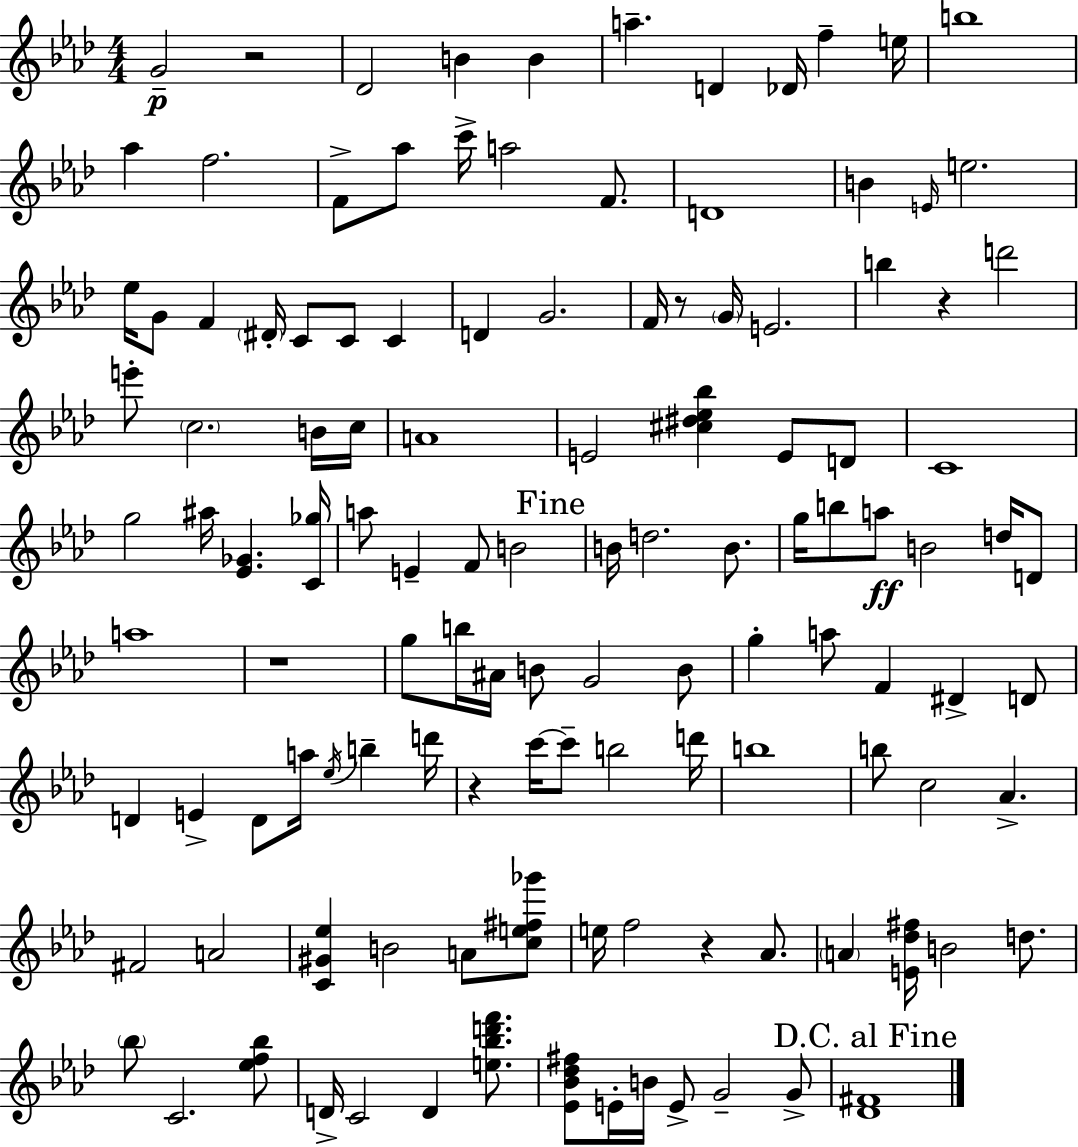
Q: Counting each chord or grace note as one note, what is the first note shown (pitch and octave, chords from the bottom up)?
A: G4